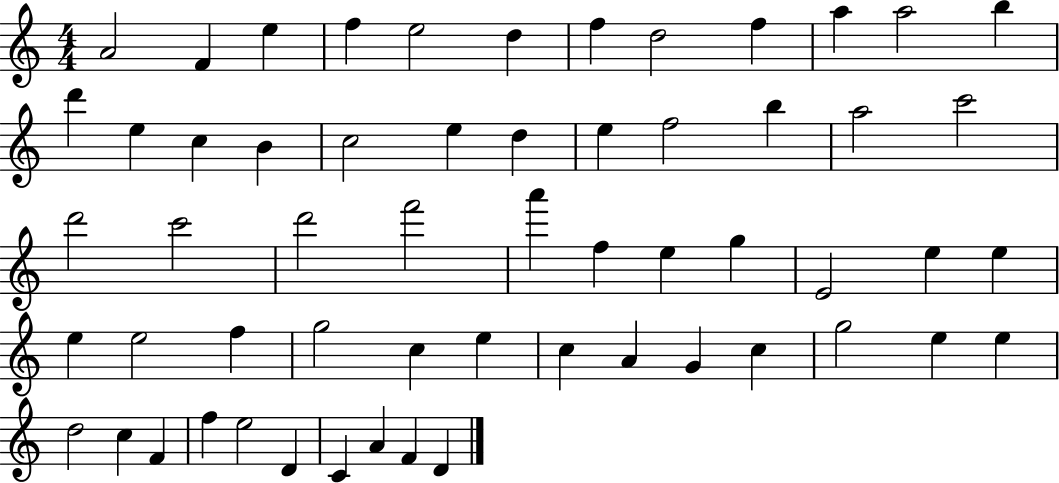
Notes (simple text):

A4/h F4/q E5/q F5/q E5/h D5/q F5/q D5/h F5/q A5/q A5/h B5/q D6/q E5/q C5/q B4/q C5/h E5/q D5/q E5/q F5/h B5/q A5/h C6/h D6/h C6/h D6/h F6/h A6/q F5/q E5/q G5/q E4/h E5/q E5/q E5/q E5/h F5/q G5/h C5/q E5/q C5/q A4/q G4/q C5/q G5/h E5/q E5/q D5/h C5/q F4/q F5/q E5/h D4/q C4/q A4/q F4/q D4/q